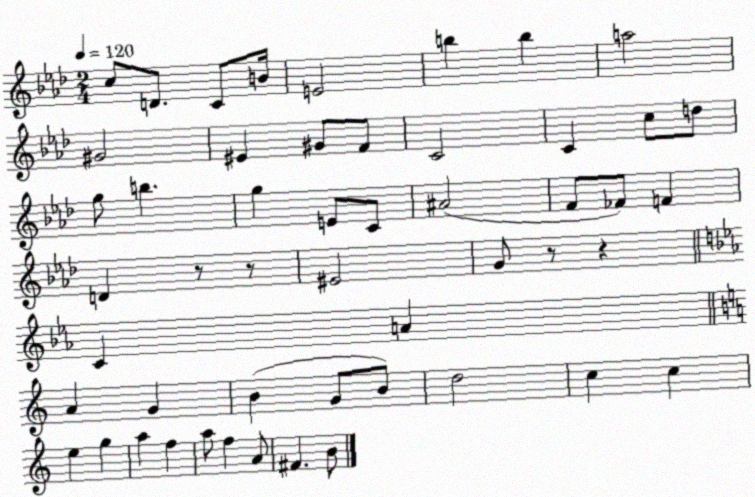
X:1
T:
M:2/4
L:1/8
Q:1/4=120
K:Ab
c =D3/2 C =B/2 | =E4 | =b2 =b2 | =a4 |
^G4 | ^E2 ^G F | C4 | C2 c =d |
g =b3 | g2 =E C | (^A4 | F _F) =F2 |
=D2 z z | ^E4 | G z z2 ||
K:Cm
C2 =A2 ||
K:C
A2 G2 | (B2 G B) | d4 | c2 c2 |
e2 g2 | a2 f2 | a f2 A | ^F3 B |]